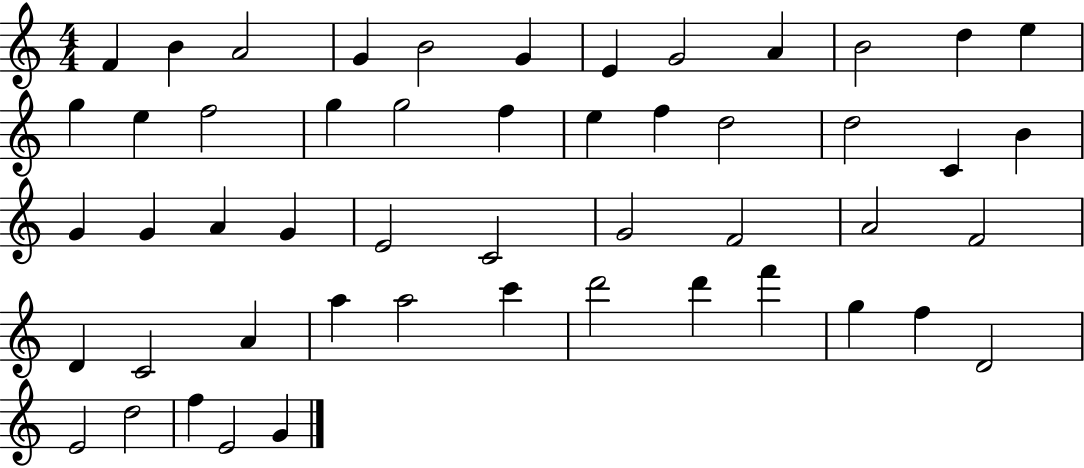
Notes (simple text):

F4/q B4/q A4/h G4/q B4/h G4/q E4/q G4/h A4/q B4/h D5/q E5/q G5/q E5/q F5/h G5/q G5/h F5/q E5/q F5/q D5/h D5/h C4/q B4/q G4/q G4/q A4/q G4/q E4/h C4/h G4/h F4/h A4/h F4/h D4/q C4/h A4/q A5/q A5/h C6/q D6/h D6/q F6/q G5/q F5/q D4/h E4/h D5/h F5/q E4/h G4/q